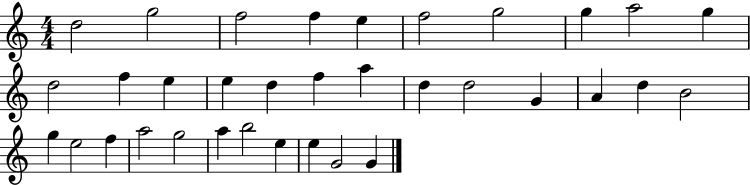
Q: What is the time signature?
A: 4/4